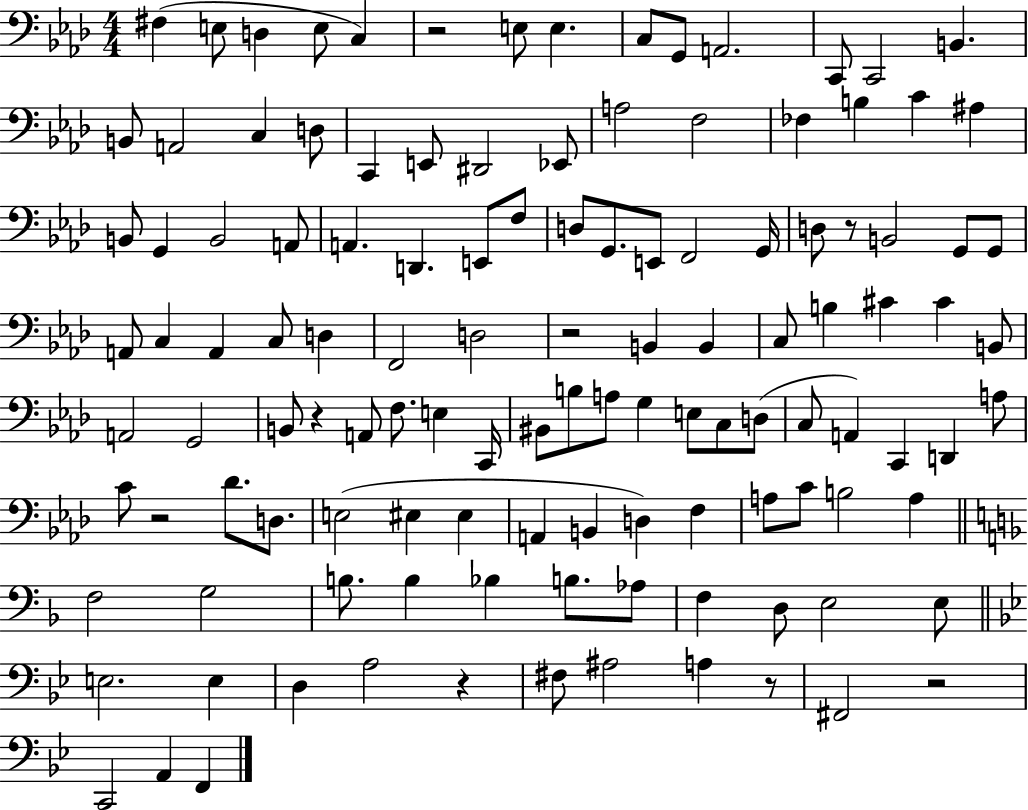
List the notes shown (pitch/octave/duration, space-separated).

F#3/q E3/e D3/q E3/e C3/q R/h E3/e E3/q. C3/e G2/e A2/h. C2/e C2/h B2/q. B2/e A2/h C3/q D3/e C2/q E2/e D#2/h Eb2/e A3/h F3/h Fb3/q B3/q C4/q A#3/q B2/e G2/q B2/h A2/e A2/q. D2/q. E2/e F3/e D3/e G2/e. E2/e F2/h G2/s D3/e R/e B2/h G2/e G2/e A2/e C3/q A2/q C3/e D3/q F2/h D3/h R/h B2/q B2/q C3/e B3/q C#4/q C#4/q B2/e A2/h G2/h B2/e R/q A2/e F3/e. E3/q C2/s B#2/e B3/e A3/e G3/q E3/e C3/e D3/e C3/e A2/q C2/q D2/q A3/e C4/e R/h Db4/e. D3/e. E3/h E#3/q E#3/q A2/q B2/q D3/q F3/q A3/e C4/e B3/h A3/q F3/h G3/h B3/e. B3/q Bb3/q B3/e. Ab3/e F3/q D3/e E3/h E3/e E3/h. E3/q D3/q A3/h R/q F#3/e A#3/h A3/q R/e F#2/h R/h C2/h A2/q F2/q